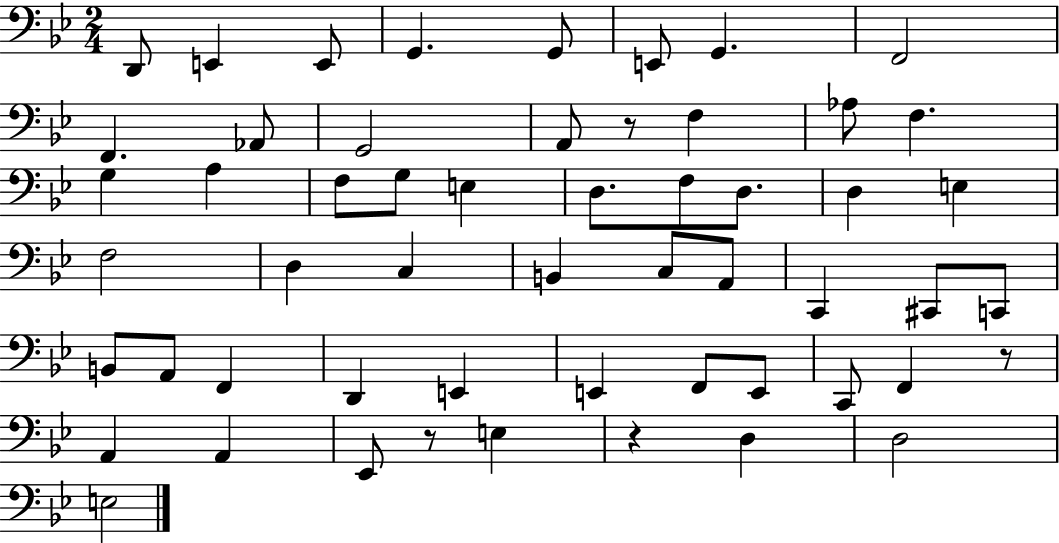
{
  \clef bass
  \numericTimeSignature
  \time 2/4
  \key bes \major
  d,8 e,4 e,8 | g,4. g,8 | e,8 g,4. | f,2 | \break f,4. aes,8 | g,2 | a,8 r8 f4 | aes8 f4. | \break g4 a4 | f8 g8 e4 | d8. f8 d8. | d4 e4 | \break f2 | d4 c4 | b,4 c8 a,8 | c,4 cis,8 c,8 | \break b,8 a,8 f,4 | d,4 e,4 | e,4 f,8 e,8 | c,8 f,4 r8 | \break a,4 a,4 | ees,8 r8 e4 | r4 d4 | d2 | \break e2 | \bar "|."
}